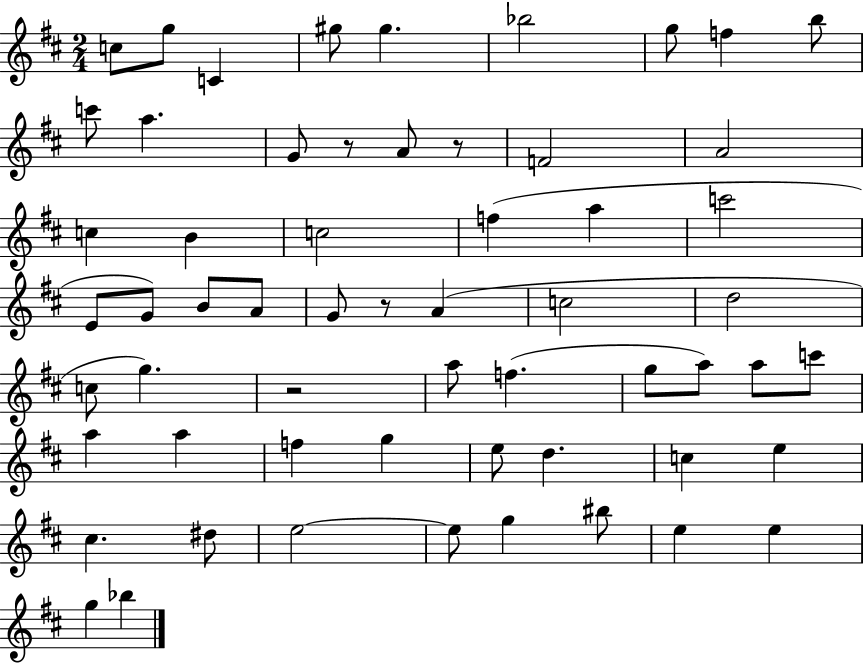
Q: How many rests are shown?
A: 4